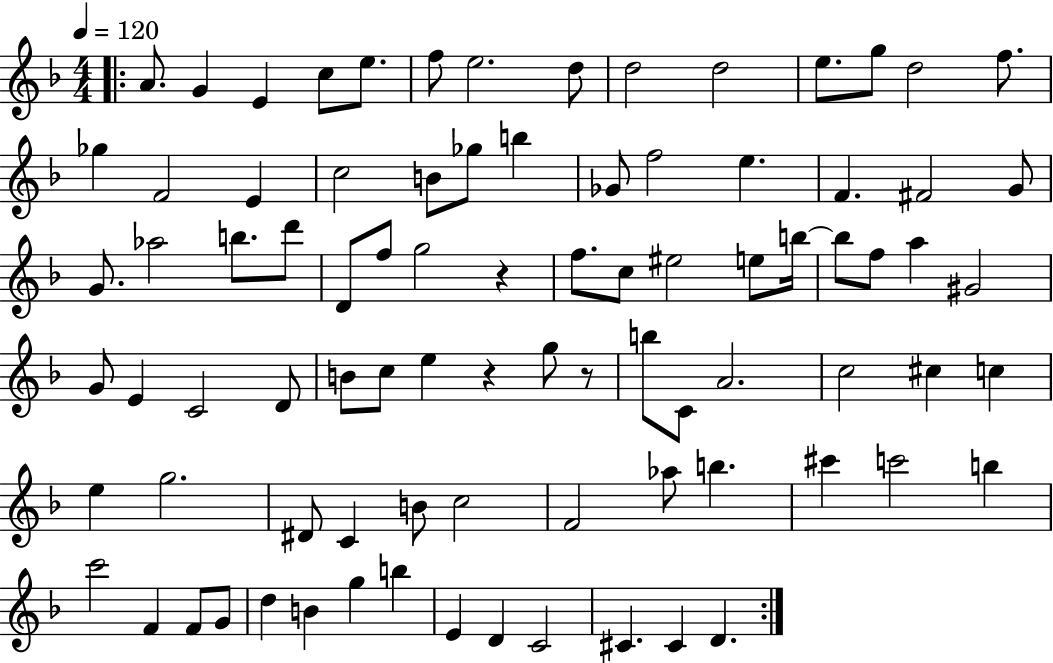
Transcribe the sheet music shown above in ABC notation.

X:1
T:
M:4/4
L:1/8
Q:1/4=120
K:F
|: A3/2 G2 E2 c e3/2 | f e6 d | d4 d4 | e3/2 g d4 f3/2 |
_g2 F4 E2 | c4 =B _g =b2 | _G f4 e3 | F3 ^F4 G |
G3/2 _a4 =b3/2 d' | D f g4 z2 | f3/2 c ^e4 =e =b/2- | =b f a2 ^G4 |
G E2 C4 D | =B c e2 z2 g z | =b C A6 | c4 ^c2 =c2 |
e2 g6 | ^D C2 =B c4 | F4 _a =b3 | ^c'2 =c'4 =b2 |
c'4 F2 F G | d2 =B2 g2 =b2 | E2 D2 C4 | ^C3 ^C2 D3 :|